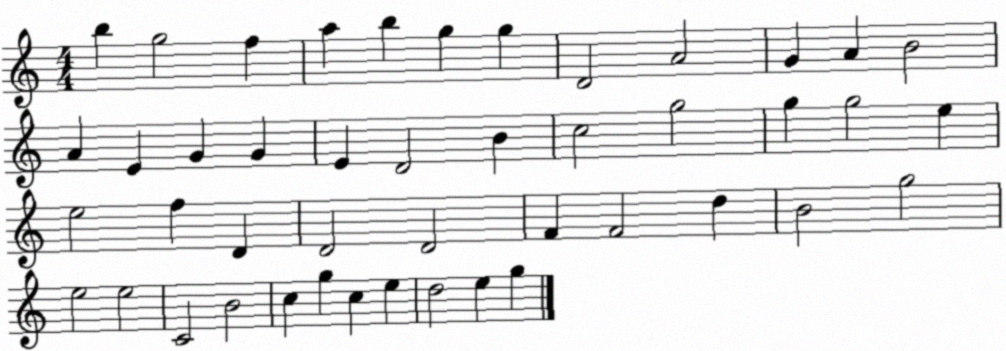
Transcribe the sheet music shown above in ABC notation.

X:1
T:
M:4/4
L:1/8
K:C
b2 g4 f2 | a2 b2 g2 g2 | D4 A4 | G2 A2 B4 |
A2 E2 G2 G2 | E2 D4 B2 | c4 g4 | g2 g4 e2 |
e4 f2 D2 | D4 D4 | F2 F4 d2 | B4 g4 |
e4 e4 | C4 B4 | c2 g2 c2 e2 | d4 e2 g2 |]